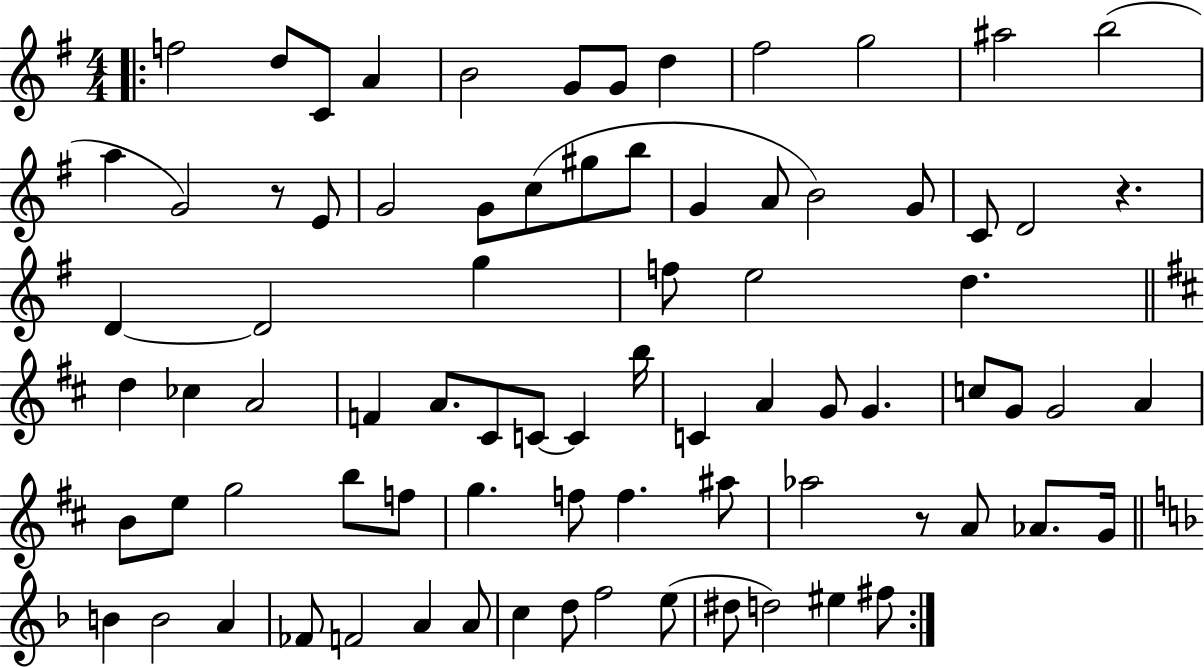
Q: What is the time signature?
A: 4/4